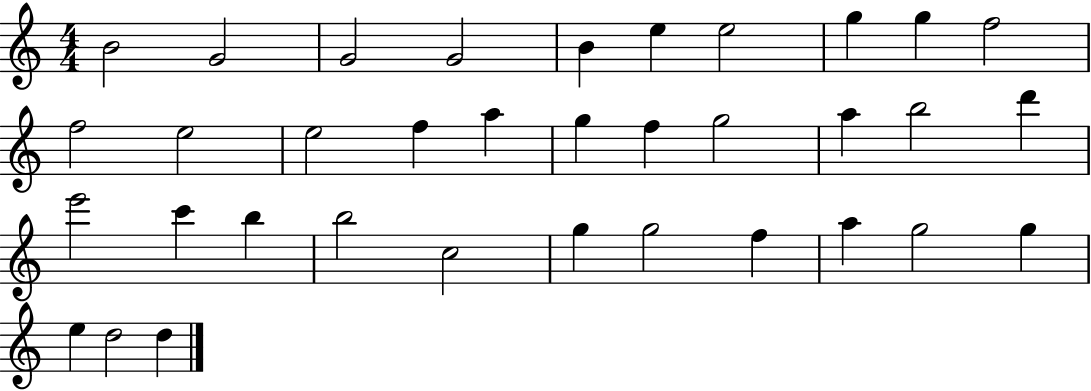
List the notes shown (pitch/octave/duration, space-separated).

B4/h G4/h G4/h G4/h B4/q E5/q E5/h G5/q G5/q F5/h F5/h E5/h E5/h F5/q A5/q G5/q F5/q G5/h A5/q B5/h D6/q E6/h C6/q B5/q B5/h C5/h G5/q G5/h F5/q A5/q G5/h G5/q E5/q D5/h D5/q